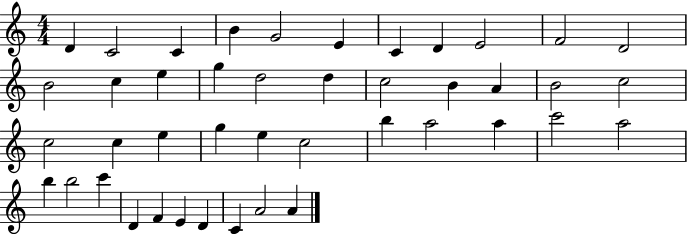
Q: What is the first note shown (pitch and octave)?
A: D4